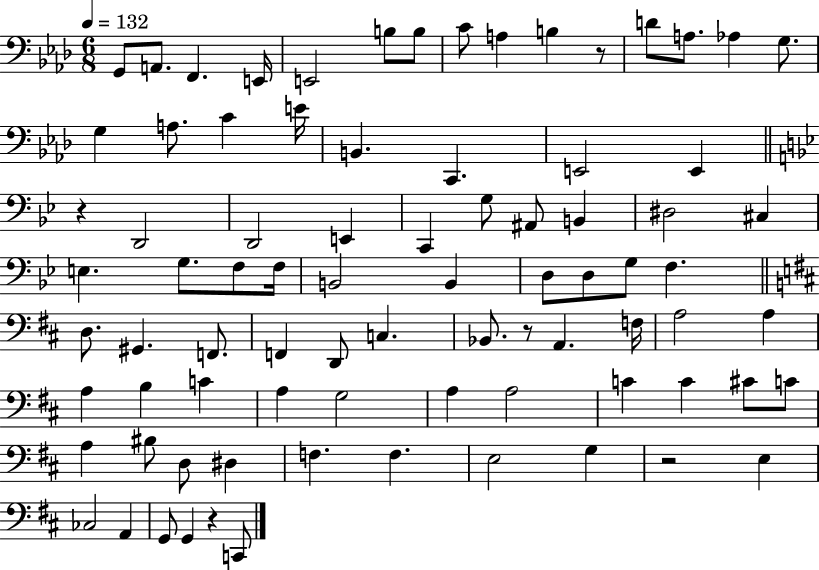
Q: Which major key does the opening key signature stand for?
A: Ab major